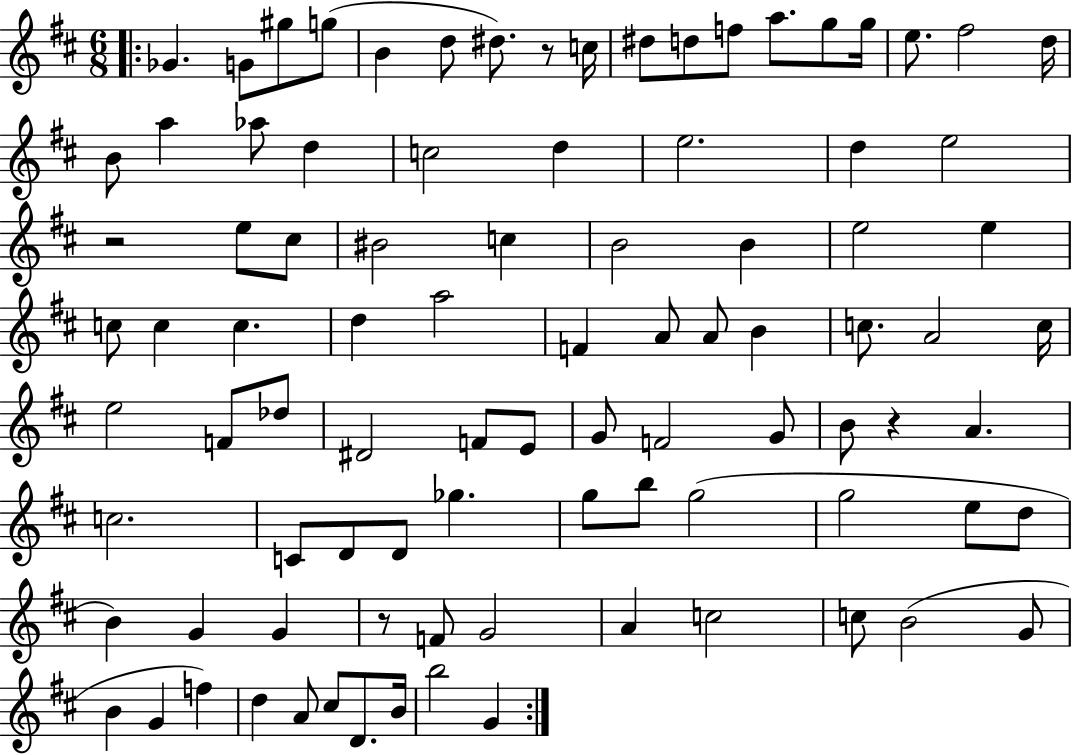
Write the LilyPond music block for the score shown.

{
  \clef treble
  \numericTimeSignature
  \time 6/8
  \key d \major
  \repeat volta 2 { \bar ".|:" ges'4. g'8 gis''8 g''8( | b'4 d''8 dis''8.) r8 c''16 | dis''8 d''8 f''8 a''8. g''8 g''16 | e''8. fis''2 d''16 | \break b'8 a''4 aes''8 d''4 | c''2 d''4 | e''2. | d''4 e''2 | \break r2 e''8 cis''8 | bis'2 c''4 | b'2 b'4 | e''2 e''4 | \break c''8 c''4 c''4. | d''4 a''2 | f'4 a'8 a'8 b'4 | c''8. a'2 c''16 | \break e''2 f'8 des''8 | dis'2 f'8 e'8 | g'8 f'2 g'8 | b'8 r4 a'4. | \break c''2. | c'8 d'8 d'8 ges''4. | g''8 b''8 g''2( | g''2 e''8 d''8 | \break b'4) g'4 g'4 | r8 f'8 g'2 | a'4 c''2 | c''8 b'2( g'8 | \break b'4 g'4 f''4) | d''4 a'8 cis''8 d'8. b'16 | b''2 g'4 | }
}